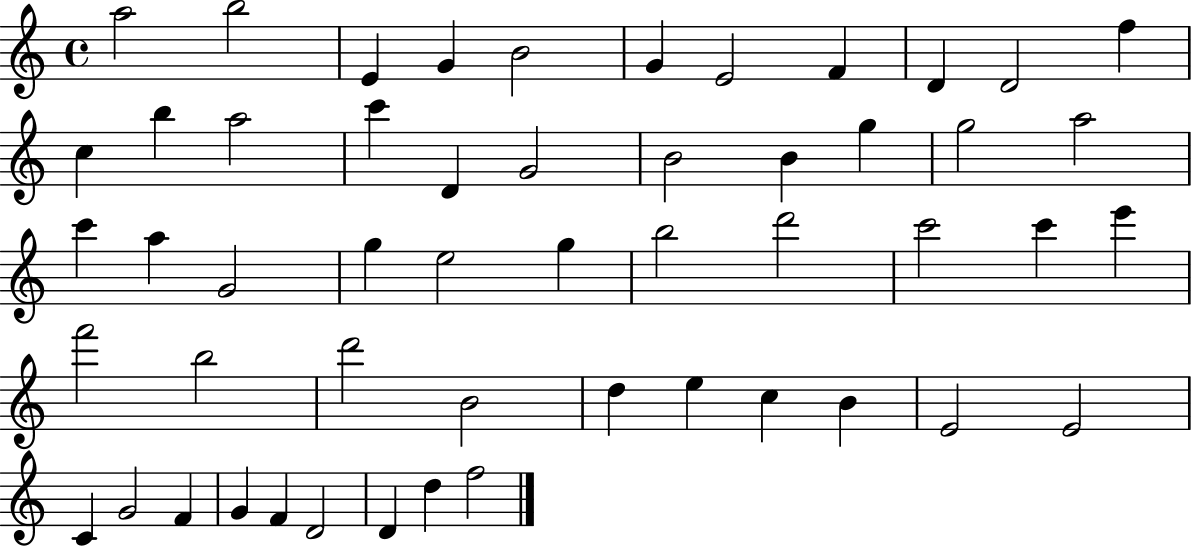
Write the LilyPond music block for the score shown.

{
  \clef treble
  \time 4/4
  \defaultTimeSignature
  \key c \major
  a''2 b''2 | e'4 g'4 b'2 | g'4 e'2 f'4 | d'4 d'2 f''4 | \break c''4 b''4 a''2 | c'''4 d'4 g'2 | b'2 b'4 g''4 | g''2 a''2 | \break c'''4 a''4 g'2 | g''4 e''2 g''4 | b''2 d'''2 | c'''2 c'''4 e'''4 | \break f'''2 b''2 | d'''2 b'2 | d''4 e''4 c''4 b'4 | e'2 e'2 | \break c'4 g'2 f'4 | g'4 f'4 d'2 | d'4 d''4 f''2 | \bar "|."
}